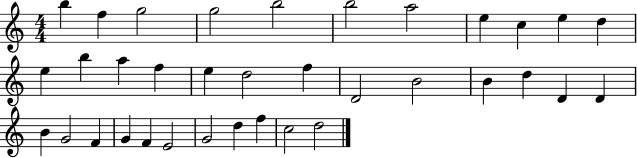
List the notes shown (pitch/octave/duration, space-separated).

B5/q F5/q G5/h G5/h B5/h B5/h A5/h E5/q C5/q E5/q D5/q E5/q B5/q A5/q F5/q E5/q D5/h F5/q D4/h B4/h B4/q D5/q D4/q D4/q B4/q G4/h F4/q G4/q F4/q E4/h G4/h D5/q F5/q C5/h D5/h